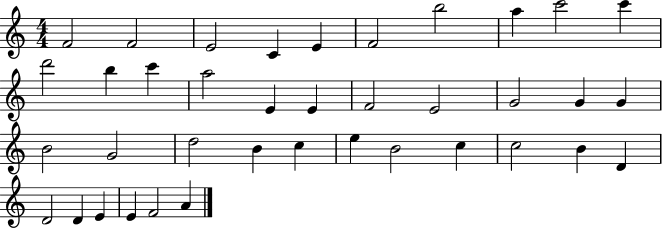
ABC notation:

X:1
T:
M:4/4
L:1/8
K:C
F4 F4 | E4 C2 E2 | F4 b4 | a2 c'4 c'2 |
d'4 b2 c'2 | a4 E2 E2 | F4 E4 | G4 G2 G2 |
B4 G4 | d4 B2 c2 | e2 B4 c2 | c4 B2 D2 |
D4 D2 E2 | E2 F4 A2 |]